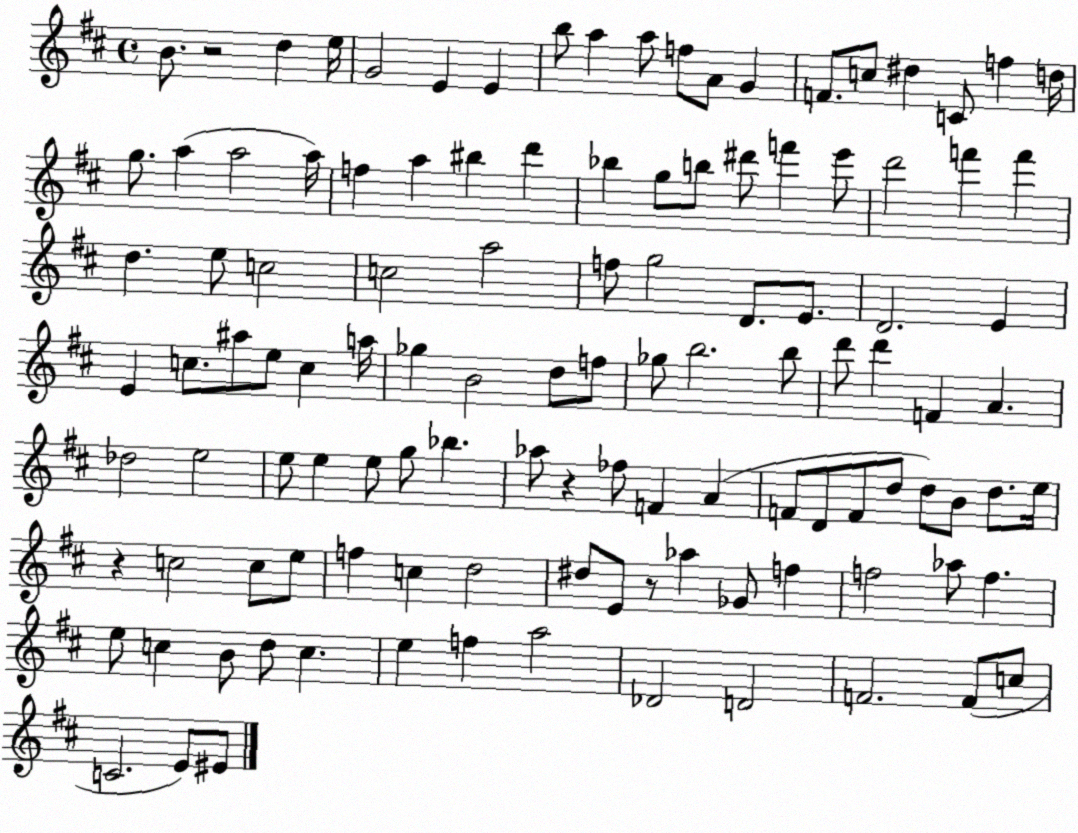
X:1
T:
M:C
L:1/8
K:D
B3/2 z4 d2 e/2 | G4 E2 E2 | b a2 a =f A G2 | =F3/2 =c ^d2 =C =f2 =d/2 |
g3/2 (a2 a4 a/2) | =f2 a2 ^b2 d'2 | _b2 g =b ^d' =f'2 e' | d'4 =f'2 =f'2 |
d3 e =c4 | =c4 a4 | =f g4 D3/2 E3/2 | D6 E2 |
E2 =c3/2 ^a e =c2 =a/2 | _g2 B4 d =f | _g b6 b | d' d'2 =F2 A3 |
_d4 e4 | e e2 e g _b3 | _a z2 _f =F2 (=A2 | =F D =F d d) B d3/2 e/2 |
z2 =c4 =c e | =f2 =c2 d4 | ^d E z _a2 _G =f2 | =f4 _a =f3 |
e =c2 B d =c3 | e2 =f2 a4 | _D4 =D4 | =F6 (=F =c |
=C6 E) ^E |]